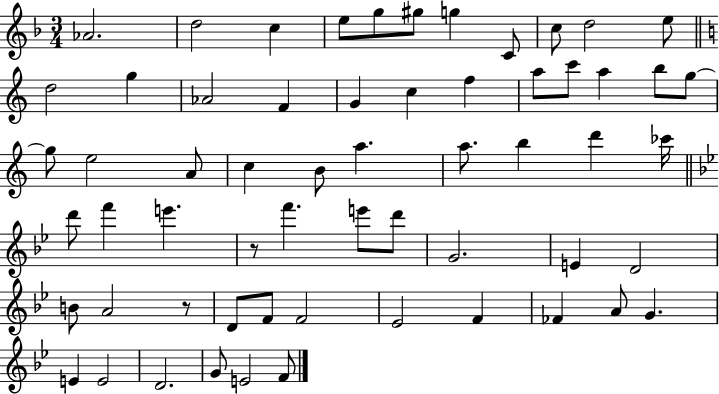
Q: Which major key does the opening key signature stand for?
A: F major